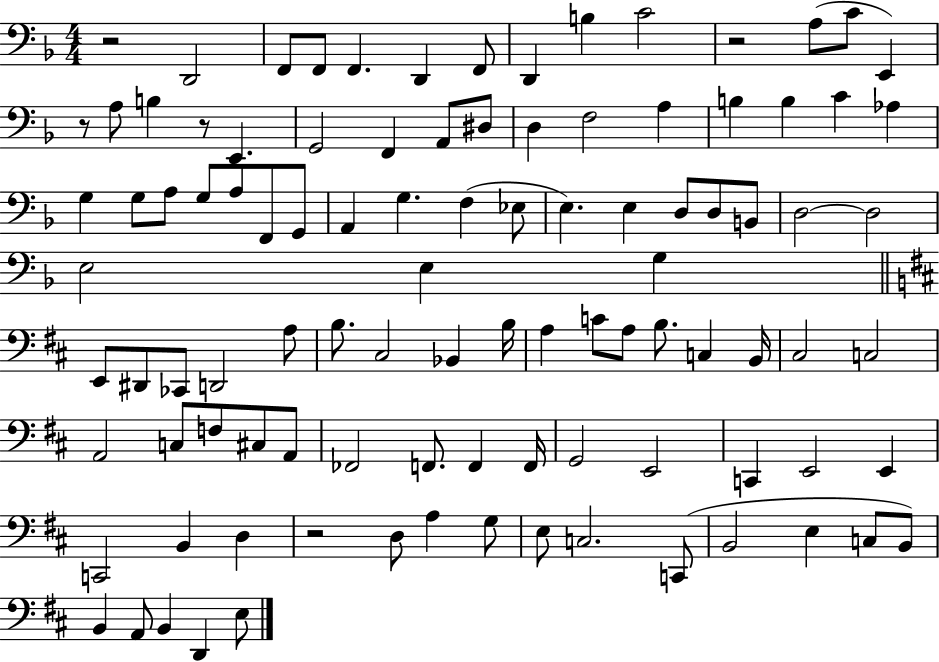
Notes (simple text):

R/h D2/h F2/e F2/e F2/q. D2/q F2/e D2/q B3/q C4/h R/h A3/e C4/e E2/q R/e A3/e B3/q R/e E2/q. G2/h F2/q A2/e D#3/e D3/q F3/h A3/q B3/q B3/q C4/q Ab3/q G3/q G3/e A3/e G3/e A3/e F2/e G2/e A2/q G3/q. F3/q Eb3/e E3/q. E3/q D3/e D3/e B2/e D3/h D3/h E3/h E3/q G3/q E2/e D#2/e Cb2/e D2/h A3/e B3/e. C#3/h Bb2/q B3/s A3/q C4/e A3/e B3/e. C3/q B2/s C#3/h C3/h A2/h C3/e F3/e C#3/e A2/e Fb2/h F2/e. F2/q F2/s G2/h E2/h C2/q E2/h E2/q C2/h B2/q D3/q R/h D3/e A3/q G3/e E3/e C3/h. C2/e B2/h E3/q C3/e B2/e B2/q A2/e B2/q D2/q E3/e